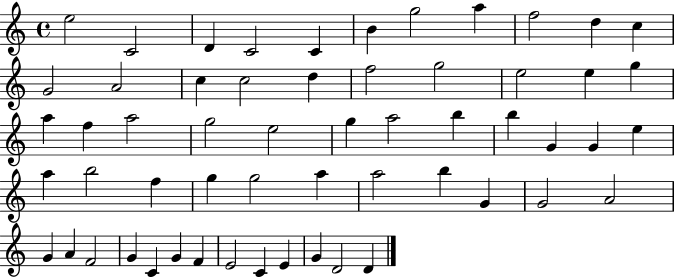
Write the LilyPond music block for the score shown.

{
  \clef treble
  \time 4/4
  \defaultTimeSignature
  \key c \major
  e''2 c'2 | d'4 c'2 c'4 | b'4 g''2 a''4 | f''2 d''4 c''4 | \break g'2 a'2 | c''4 c''2 d''4 | f''2 g''2 | e''2 e''4 g''4 | \break a''4 f''4 a''2 | g''2 e''2 | g''4 a''2 b''4 | b''4 g'4 g'4 e''4 | \break a''4 b''2 f''4 | g''4 g''2 a''4 | a''2 b''4 g'4 | g'2 a'2 | \break g'4 a'4 f'2 | g'4 c'4 g'4 f'4 | e'2 c'4 e'4 | g'4 d'2 d'4 | \break \bar "|."
}